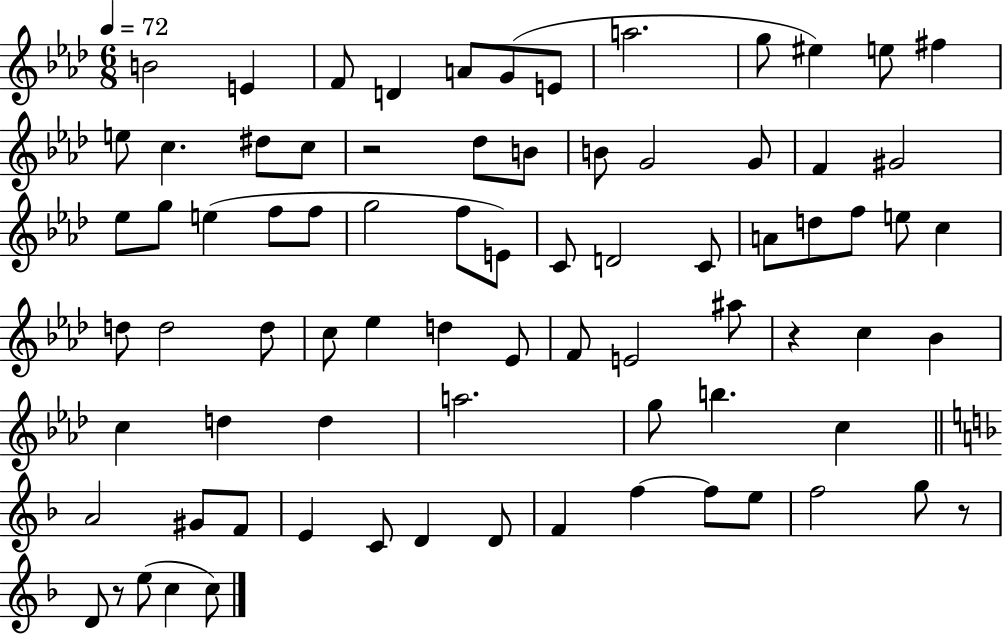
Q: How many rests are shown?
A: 4